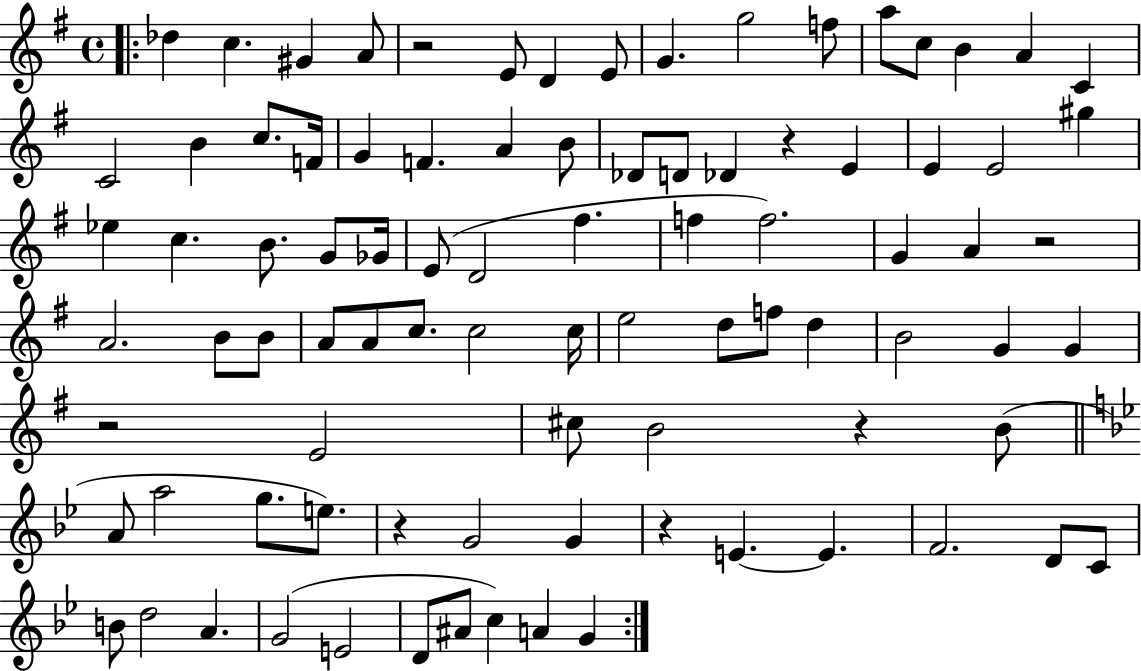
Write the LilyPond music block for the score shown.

{
  \clef treble
  \time 4/4
  \defaultTimeSignature
  \key g \major
  \repeat volta 2 { \bar ".|:" des''4 c''4. gis'4 a'8 | r2 e'8 d'4 e'8 | g'4. g''2 f''8 | a''8 c''8 b'4 a'4 c'4 | \break c'2 b'4 c''8. f'16 | g'4 f'4. a'4 b'8 | des'8 d'8 des'4 r4 e'4 | e'4 e'2 gis''4 | \break ees''4 c''4. b'8. g'8 ges'16 | e'8( d'2 fis''4. | f''4 f''2.) | g'4 a'4 r2 | \break a'2. b'8 b'8 | a'8 a'8 c''8. c''2 c''16 | e''2 d''8 f''8 d''4 | b'2 g'4 g'4 | \break r2 e'2 | cis''8 b'2 r4 b'8( | \bar "||" \break \key g \minor a'8 a''2 g''8. e''8.) | r4 g'2 g'4 | r4 e'4.~ e'4. | f'2. d'8 c'8 | \break b'8 d''2 a'4. | g'2( e'2 | d'8 ais'8 c''4) a'4 g'4 | }
}